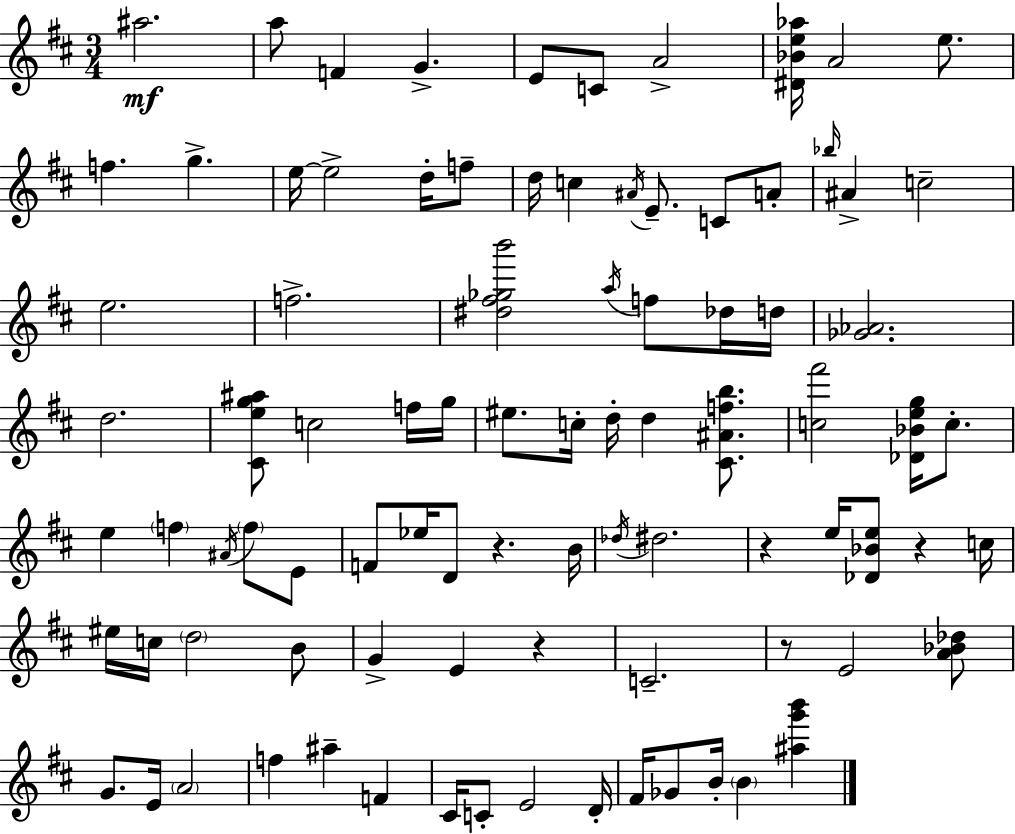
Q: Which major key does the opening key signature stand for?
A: D major